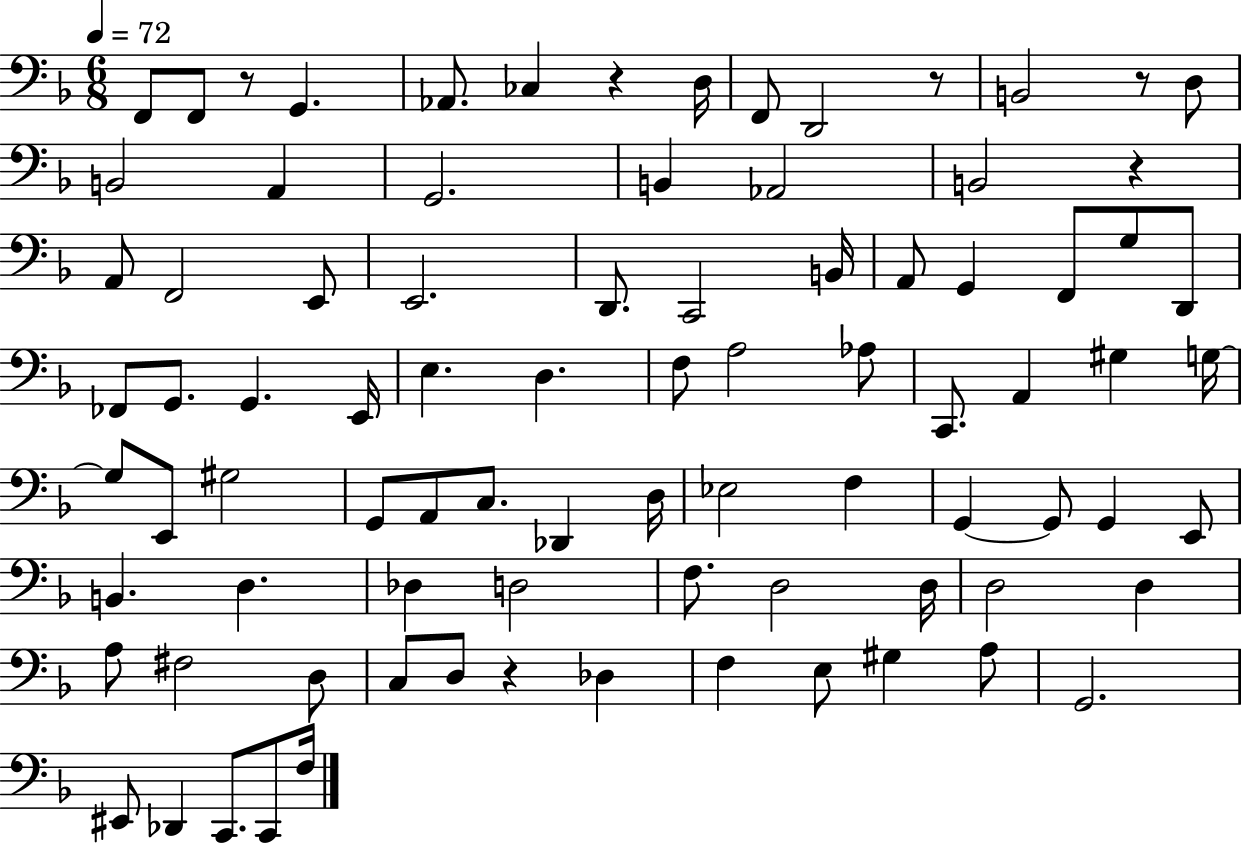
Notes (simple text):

F2/e F2/e R/e G2/q. Ab2/e. Cb3/q R/q D3/s F2/e D2/h R/e B2/h R/e D3/e B2/h A2/q G2/h. B2/q Ab2/h B2/h R/q A2/e F2/h E2/e E2/h. D2/e. C2/h B2/s A2/e G2/q F2/e G3/e D2/e Fb2/e G2/e. G2/q. E2/s E3/q. D3/q. F3/e A3/h Ab3/e C2/e. A2/q G#3/q G3/s G3/e E2/e G#3/h G2/e A2/e C3/e. Db2/q D3/s Eb3/h F3/q G2/q G2/e G2/q E2/e B2/q. D3/q. Db3/q D3/h F3/e. D3/h D3/s D3/h D3/q A3/e F#3/h D3/e C3/e D3/e R/q Db3/q F3/q E3/e G#3/q A3/e G2/h. E#2/e Db2/q C2/e. C2/e F3/s